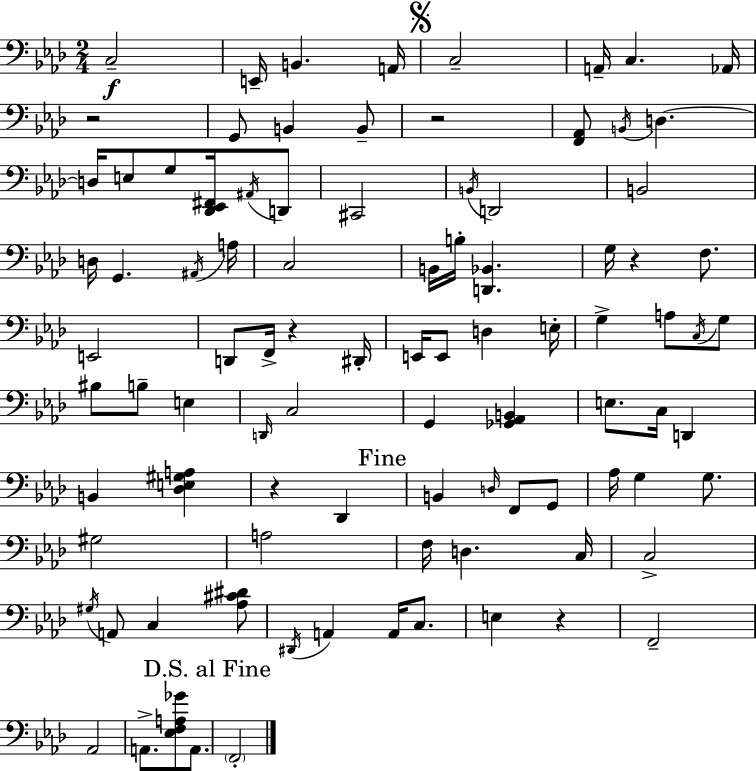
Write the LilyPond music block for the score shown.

{
  \clef bass
  \numericTimeSignature
  \time 2/4
  \key aes \major
  c2--\f | e,16-- b,4. a,16 | \mark \markup { \musicglyph "scripts.segno" } c2-- | a,16-- c4. aes,16 | \break r2 | g,8 b,4 b,8-- | r2 | <f, aes,>8 \acciaccatura { b,16 } d4.~ | \break d16 e8 g8 <des, ees, fis,>16 \acciaccatura { ais,16 } d,8 | cis,2 | \acciaccatura { b,16 } d,2 | b,2 | \break d16 g,4. \acciaccatura { ais,16 } a16 | c2 | b,16 b16-. <d, bes,>4. | g16 r4 f8. | \break e,2 | d,8 f,16-> r4 dis,16-. | e,16 e,8 d4 e16-. | g4-> a8 \acciaccatura { c16 } g8 | \break bis8 b8-- e4 | \grace { d,16 } c2 | g,4 <ges, aes, b,>4 | e8. c16 d,4 | \break b,4 <des e gis a>4 | r4 des,4 | \once \override Score.RehearsalMark.break-visibility = #begin-of-line-invisible \once \override Score.RehearsalMark.self-alignment-X = #RIGHT \mark "Fine" b,4 \grace { d16 } f,8 g,8 | aes16 g4 g8. | \break gis2 | a2 | f16 d4. c16 | c2-> | \break \acciaccatura { gis16 } a,8 c4 <aes cis' dis'>8 | \acciaccatura { dis,16 } a,4 a,16 c8. | e4 r4 | f,2-- | \break aes,2 | a,8.-> <ees f a ges'>8 a,8. | \parenthesize f,2-. | \once \override Score.RehearsalMark.break-visibility = #begin-of-line-invisible \once \override Score.RehearsalMark.self-alignment-X = #RIGHT \mark "D.S. al Fine" \bar "|."
}